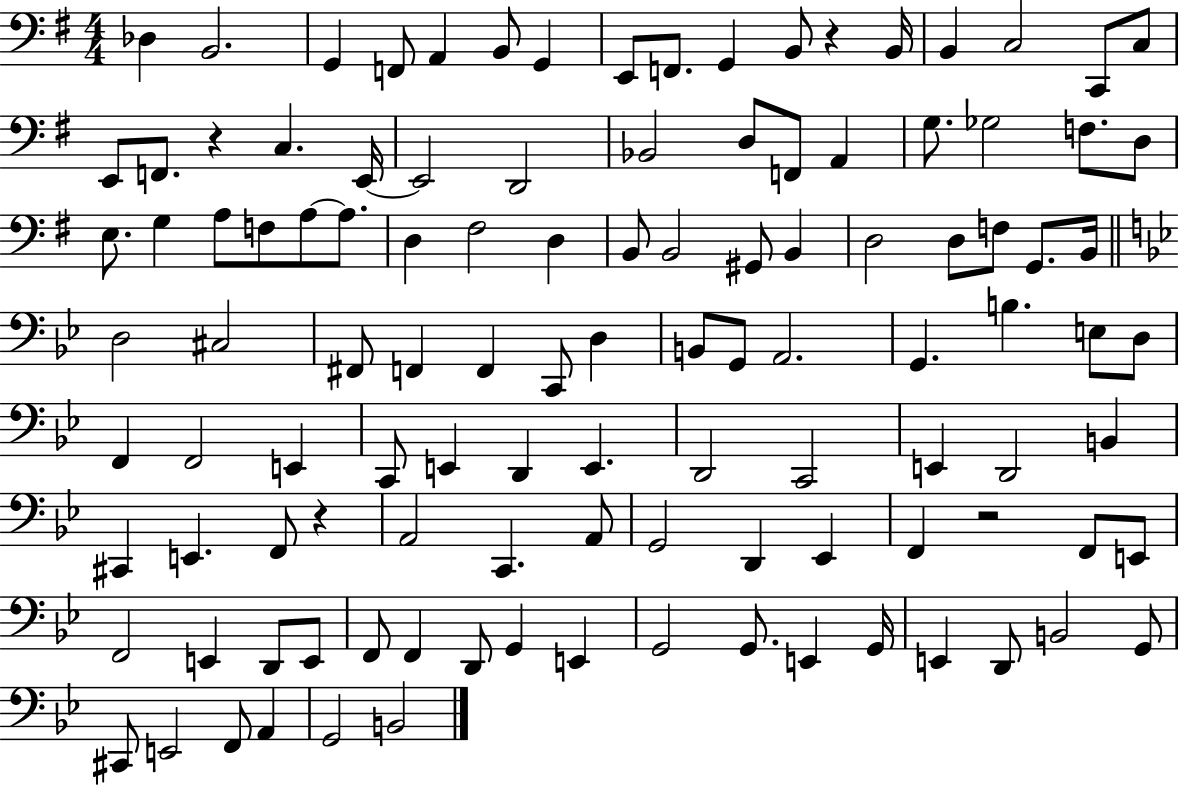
{
  \clef bass
  \numericTimeSignature
  \time 4/4
  \key g \major
  des4 b,2. | g,4 f,8 a,4 b,8 g,4 | e,8 f,8. g,4 b,8 r4 b,16 | b,4 c2 c,8 c8 | \break e,8 f,8. r4 c4. e,16~ | e,2 d,2 | bes,2 d8 f,8 a,4 | g8. ges2 f8. d8 | \break e8. g4 a8 f8 a8~ a8. | d4 fis2 d4 | b,8 b,2 gis,8 b,4 | d2 d8 f8 g,8. b,16 | \break \bar "||" \break \key bes \major d2 cis2 | fis,8 f,4 f,4 c,8 d4 | b,8 g,8 a,2. | g,4. b4. e8 d8 | \break f,4 f,2 e,4 | c,8 e,4 d,4 e,4. | d,2 c,2 | e,4 d,2 b,4 | \break cis,4 e,4. f,8 r4 | a,2 c,4. a,8 | g,2 d,4 ees,4 | f,4 r2 f,8 e,8 | \break f,2 e,4 d,8 e,8 | f,8 f,4 d,8 g,4 e,4 | g,2 g,8. e,4 g,16 | e,4 d,8 b,2 g,8 | \break cis,8 e,2 f,8 a,4 | g,2 b,2 | \bar "|."
}